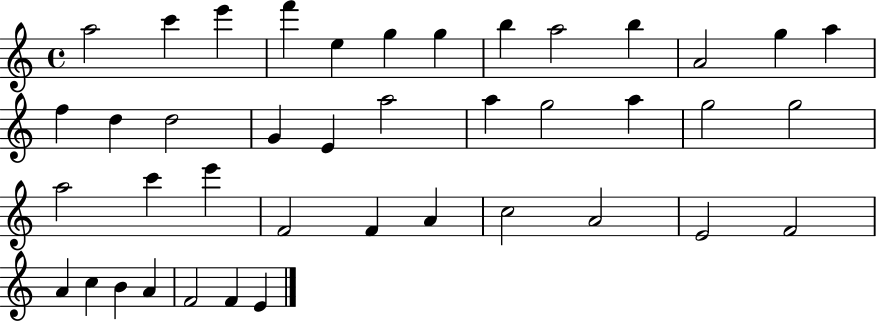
X:1
T:
M:C
L:1/8
K:C
a4 c'2 e'2 | f'2 e2 g2 g2 | b2 a4 b2 | A4 g2 a2 |
f2 d2 d4 | G2 E2 a4 | a2 g4 a2 | g4 g4 |
a4 c'2 e'2 | F4 F2 A2 | c4 A4 | E4 F4 |
A2 c2 B2 A2 | F4 F2 E2 |]